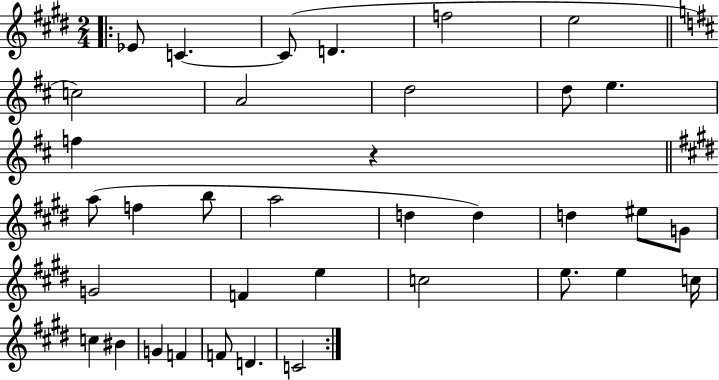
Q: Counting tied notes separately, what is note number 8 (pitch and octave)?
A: A4